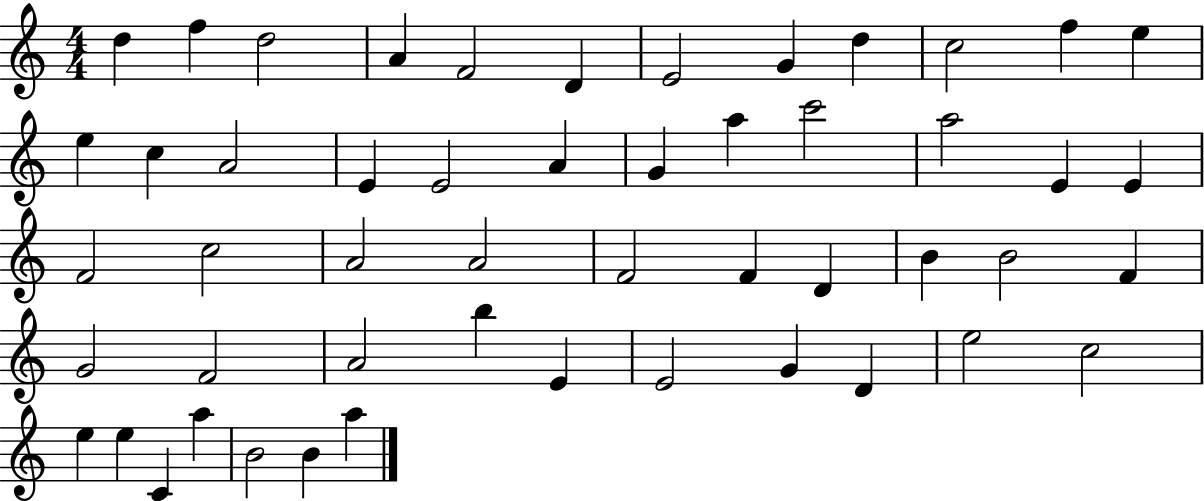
X:1
T:
M:4/4
L:1/8
K:C
d2 f2 d4 | A2 F4 D2 | E4 G2 d2 | c4 f2 e2 |
e2 c2 A4 | E2 E4 A2 | G2 a2 c'4 | a4 E2 E2 |
F4 c4 | A4 A4 | F4 F2 D2 | B2 B4 F2 |
G4 F4 | A4 b2 E2 | E4 G2 D2 | e4 c4 |
e2 e2 C2 a2 | B4 B2 a2 |]